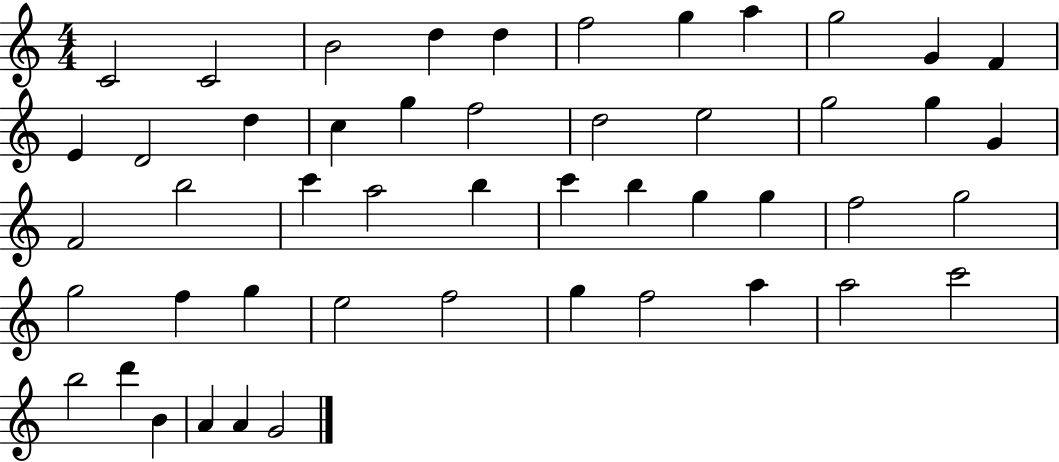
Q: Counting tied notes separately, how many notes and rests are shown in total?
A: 49